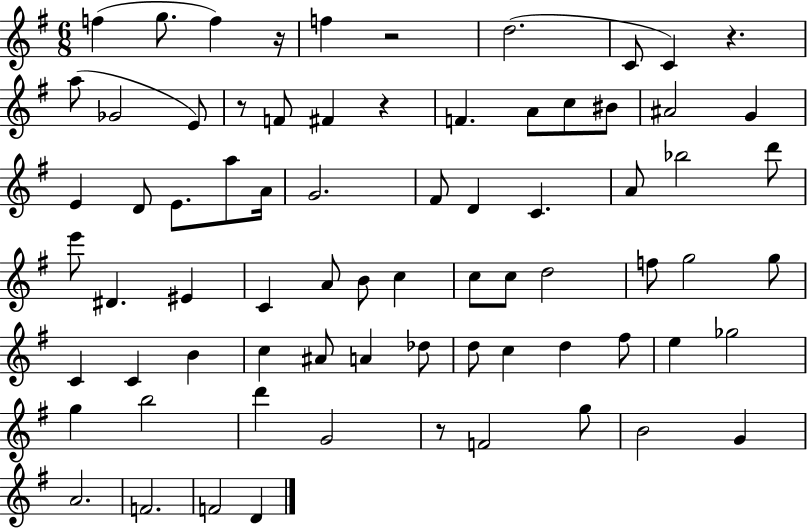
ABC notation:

X:1
T:
M:6/8
L:1/8
K:G
(=f2 g3/2 =f2) z/2 | =f2 z4 | (d6 | C C2) z3 |
(a _G4 E) | z =F ^F2 z2 | =F3 A c ^B | ^A4 G2 |
E2 D E3/2 a A/2 | G6 | F D2 C3 | A _b4 d' |
e' ^D3 ^E2 | C2 A B c2 | c c d4 | =f g4 g |
C2 C2 B2 | c2 ^A =A2 _d | d c2 d2 f | e2 _g4 |
g2 b4 | d'2 G4 | z =F4 g | B4 G2 |
A6 | =F6 | =F4 D2 |]